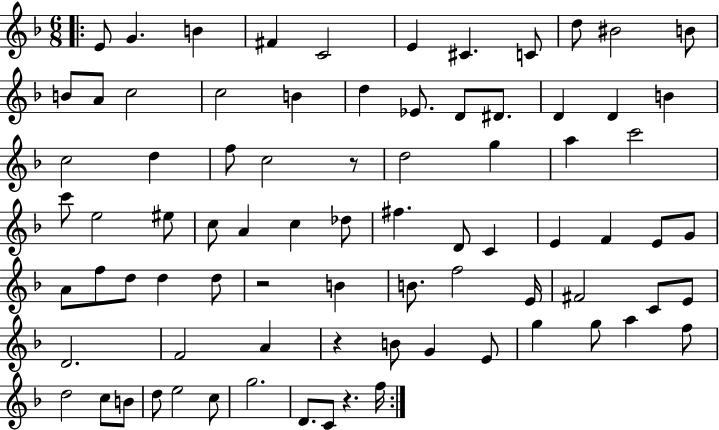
E4/e G4/q. B4/q F#4/q C4/h E4/q C#4/q. C4/e D5/e B#4/h B4/e B4/e A4/e C5/h C5/h B4/q D5/q Eb4/e. D4/e D#4/e. D4/q D4/q B4/q C5/h D5/q F5/e C5/h R/e D5/h G5/q A5/q C6/h C6/e E5/h E#5/e C5/e A4/q C5/q Db5/e F#5/q. D4/e C4/q E4/q F4/q E4/e G4/e A4/e F5/e D5/e D5/q D5/e R/h B4/q B4/e. F5/h E4/s F#4/h C4/e E4/e D4/h. F4/h A4/q R/q B4/e G4/q E4/e G5/q G5/e A5/q F5/e D5/h C5/e B4/e D5/e E5/h C5/e G5/h. D4/e. C4/e R/q. F5/s